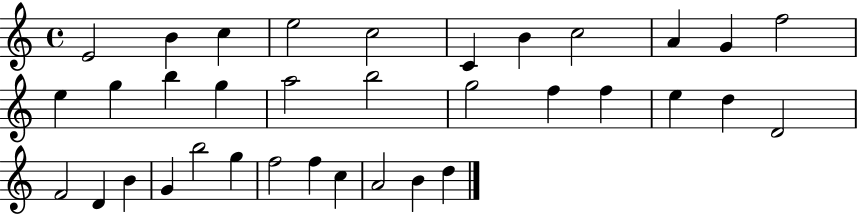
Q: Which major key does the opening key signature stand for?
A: C major